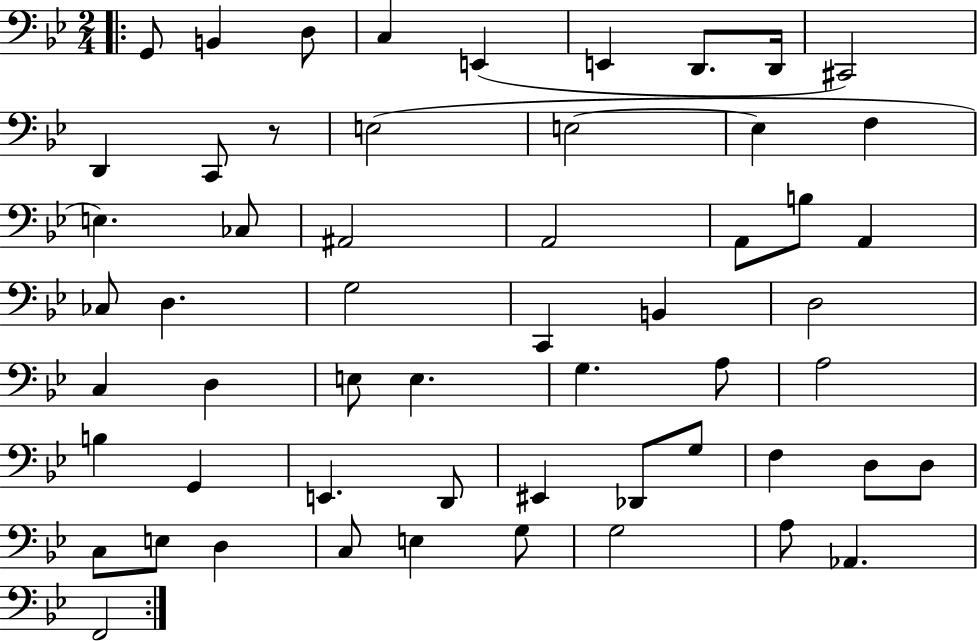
{
  \clef bass
  \numericTimeSignature
  \time 2/4
  \key bes \major
  \repeat volta 2 { \bar ".|:" g,8 b,4 d8 | c4 e,4( | e,4 d,8. d,16 | cis,2) | \break d,4 c,8 r8 | e2( | e2~ | e4 f4 | \break e4.) ces8 | ais,2 | a,2 | a,8 b8 a,4 | \break ces8 d4. | g2 | c,4 b,4 | d2 | \break c4 d4 | e8 e4. | g4. a8 | a2 | \break b4 g,4 | e,4. d,8 | eis,4 des,8 g8 | f4 d8 d8 | \break c8 e8 d4 | c8 e4 g8 | g2 | a8 aes,4. | \break f,2 | }
}